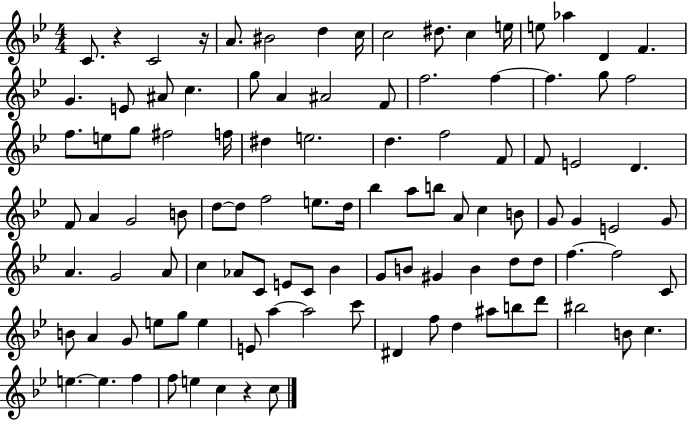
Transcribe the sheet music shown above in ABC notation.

X:1
T:
M:4/4
L:1/8
K:Bb
C3/2 z2 C4 z/2 | A3/2 ^B4 d2 c/2 | c4 ^d3/2 c2 =e/2 | =e _a2 D2 F3 |
G3 =E ^A c3 | g A2 ^A4 F | f6 f2- | f3 g f4 |
f3/2 =e g ^f4 =f/2 | ^d2 =e6 | d3 f4 F | F =E4 D3 |
F A2 G4 =B | d- d f4 =e3/2 d/2 | b2 a =b A c2 =B | G G2 =E4 G |
A3 G4 A | c2 _A C =E C B2 | G =B ^G2 =B2 d d | f3- f4 C |
=B A2 G =e g =e2 | =E a2- a4 c' | ^D2 f =d2 ^a =b =d' | ^b4 =B c3 |
=e3- =e3 f2 | f =e2 c2 z2 c |]